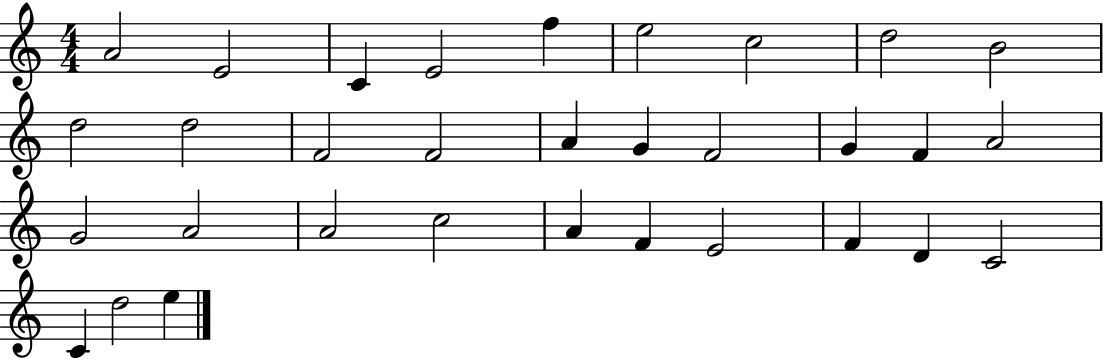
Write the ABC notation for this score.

X:1
T:
M:4/4
L:1/8
K:C
A4 E4 | C2 E4 f2 | e4 c4 | d4 B4 |
d4 d4 | F4 F4 | A2 G2 F4 | G2 F2 A4 |
G4 A4 | A4 c4 | A2 F2 E4 | F2 D2 C4 |
C2 d4 e2 |]